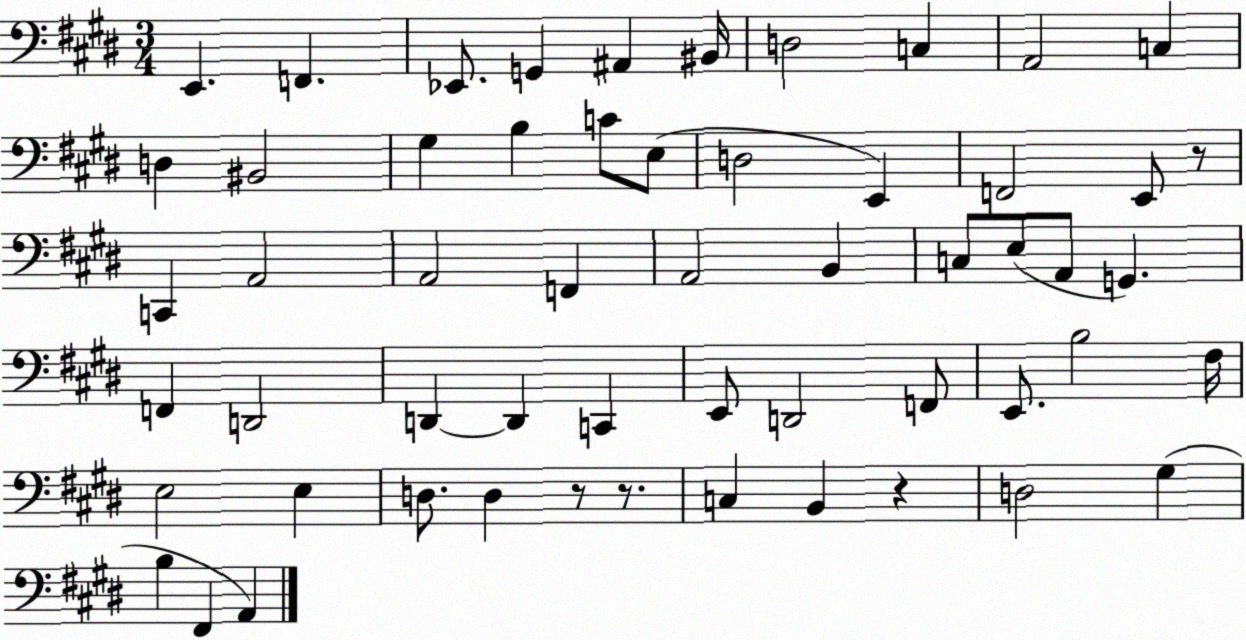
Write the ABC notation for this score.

X:1
T:
M:3/4
L:1/8
K:E clef=bass
E,,3 =F,,3 | _E,,3/2 =G,,2 ^A,,2 ^B,,/2 | =D,4 =C,2 | A,,4 =C,2 |
=D,2 ^B,,4 | G,2 B,2 =C (E, | =D,4 E,,2) | =F,,4 E,, z |
=C,,2 A,,4 | A,,4 =F,,2 | A,,4 B,,2 | =C, (E, A,, =G,,3) |
=F,,2 =D,,4 | =D,,2- =D,,2 =C,,2 | E,, =D,,4 =F,, | E,,3/2 B,4 F,/2 |
E,4 E,2 | =D,3/2 =D,2 z z3/2 | =C,2 B,,2 z2 | =D,4 (G,2 |
B,2 F,,2 A,,2) |]